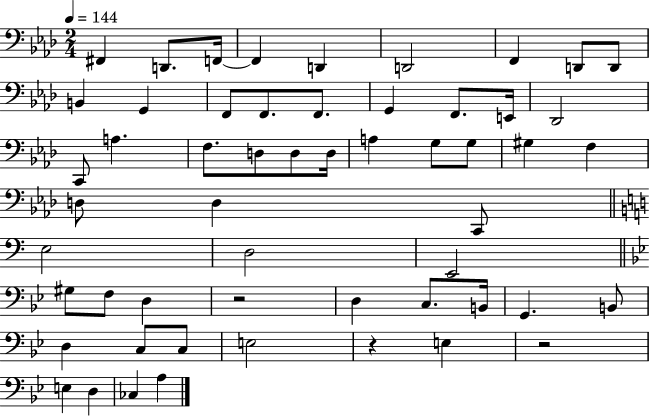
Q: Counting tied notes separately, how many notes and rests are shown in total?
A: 55